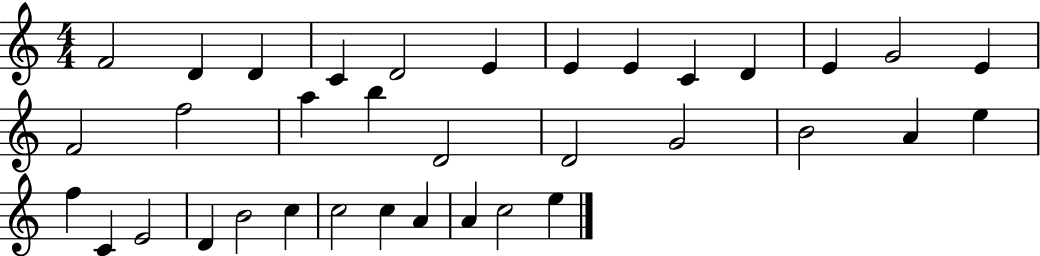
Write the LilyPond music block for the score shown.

{
  \clef treble
  \numericTimeSignature
  \time 4/4
  \key c \major
  f'2 d'4 d'4 | c'4 d'2 e'4 | e'4 e'4 c'4 d'4 | e'4 g'2 e'4 | \break f'2 f''2 | a''4 b''4 d'2 | d'2 g'2 | b'2 a'4 e''4 | \break f''4 c'4 e'2 | d'4 b'2 c''4 | c''2 c''4 a'4 | a'4 c''2 e''4 | \break \bar "|."
}